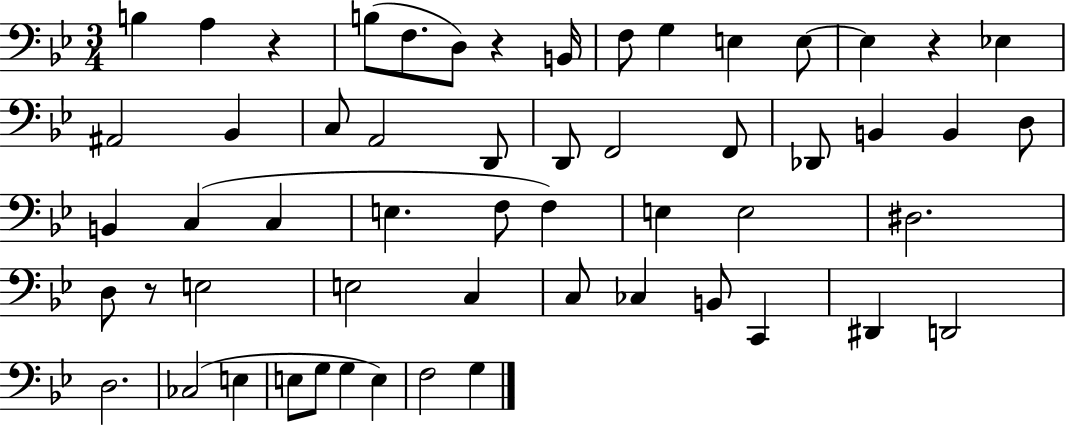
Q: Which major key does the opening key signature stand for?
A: Bb major